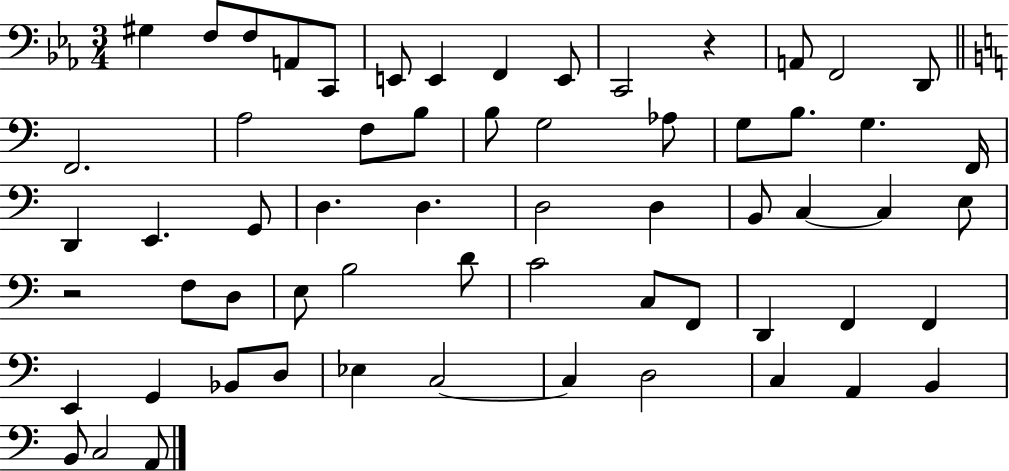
X:1
T:
M:3/4
L:1/8
K:Eb clef=bass
^G,2 F, F, =A,, C,, | =E,, =E,,2 F,,2 =E,, | C,,4 z2 | =A,, F,,4 D,, ||
K:Am clef=bass
F,,6 | A,4 F, B, | B, G,4 _A, | G, B,3/2 G,3 F,,/2 |
D,,2 E,,3 G,, | D,3 D,3 | D,4 D,2 | B,, C,2- C,2 E, |
z4 F, D, | E, B,4 D | C4 C, F,, | D,,2 F,,2 F,,2 |
E,,2 G,,2 _B,, D, | _E,2 C,4- | C,2 D,4 | C,2 A,,2 B,,2 |
B,, C,4 A,, |]